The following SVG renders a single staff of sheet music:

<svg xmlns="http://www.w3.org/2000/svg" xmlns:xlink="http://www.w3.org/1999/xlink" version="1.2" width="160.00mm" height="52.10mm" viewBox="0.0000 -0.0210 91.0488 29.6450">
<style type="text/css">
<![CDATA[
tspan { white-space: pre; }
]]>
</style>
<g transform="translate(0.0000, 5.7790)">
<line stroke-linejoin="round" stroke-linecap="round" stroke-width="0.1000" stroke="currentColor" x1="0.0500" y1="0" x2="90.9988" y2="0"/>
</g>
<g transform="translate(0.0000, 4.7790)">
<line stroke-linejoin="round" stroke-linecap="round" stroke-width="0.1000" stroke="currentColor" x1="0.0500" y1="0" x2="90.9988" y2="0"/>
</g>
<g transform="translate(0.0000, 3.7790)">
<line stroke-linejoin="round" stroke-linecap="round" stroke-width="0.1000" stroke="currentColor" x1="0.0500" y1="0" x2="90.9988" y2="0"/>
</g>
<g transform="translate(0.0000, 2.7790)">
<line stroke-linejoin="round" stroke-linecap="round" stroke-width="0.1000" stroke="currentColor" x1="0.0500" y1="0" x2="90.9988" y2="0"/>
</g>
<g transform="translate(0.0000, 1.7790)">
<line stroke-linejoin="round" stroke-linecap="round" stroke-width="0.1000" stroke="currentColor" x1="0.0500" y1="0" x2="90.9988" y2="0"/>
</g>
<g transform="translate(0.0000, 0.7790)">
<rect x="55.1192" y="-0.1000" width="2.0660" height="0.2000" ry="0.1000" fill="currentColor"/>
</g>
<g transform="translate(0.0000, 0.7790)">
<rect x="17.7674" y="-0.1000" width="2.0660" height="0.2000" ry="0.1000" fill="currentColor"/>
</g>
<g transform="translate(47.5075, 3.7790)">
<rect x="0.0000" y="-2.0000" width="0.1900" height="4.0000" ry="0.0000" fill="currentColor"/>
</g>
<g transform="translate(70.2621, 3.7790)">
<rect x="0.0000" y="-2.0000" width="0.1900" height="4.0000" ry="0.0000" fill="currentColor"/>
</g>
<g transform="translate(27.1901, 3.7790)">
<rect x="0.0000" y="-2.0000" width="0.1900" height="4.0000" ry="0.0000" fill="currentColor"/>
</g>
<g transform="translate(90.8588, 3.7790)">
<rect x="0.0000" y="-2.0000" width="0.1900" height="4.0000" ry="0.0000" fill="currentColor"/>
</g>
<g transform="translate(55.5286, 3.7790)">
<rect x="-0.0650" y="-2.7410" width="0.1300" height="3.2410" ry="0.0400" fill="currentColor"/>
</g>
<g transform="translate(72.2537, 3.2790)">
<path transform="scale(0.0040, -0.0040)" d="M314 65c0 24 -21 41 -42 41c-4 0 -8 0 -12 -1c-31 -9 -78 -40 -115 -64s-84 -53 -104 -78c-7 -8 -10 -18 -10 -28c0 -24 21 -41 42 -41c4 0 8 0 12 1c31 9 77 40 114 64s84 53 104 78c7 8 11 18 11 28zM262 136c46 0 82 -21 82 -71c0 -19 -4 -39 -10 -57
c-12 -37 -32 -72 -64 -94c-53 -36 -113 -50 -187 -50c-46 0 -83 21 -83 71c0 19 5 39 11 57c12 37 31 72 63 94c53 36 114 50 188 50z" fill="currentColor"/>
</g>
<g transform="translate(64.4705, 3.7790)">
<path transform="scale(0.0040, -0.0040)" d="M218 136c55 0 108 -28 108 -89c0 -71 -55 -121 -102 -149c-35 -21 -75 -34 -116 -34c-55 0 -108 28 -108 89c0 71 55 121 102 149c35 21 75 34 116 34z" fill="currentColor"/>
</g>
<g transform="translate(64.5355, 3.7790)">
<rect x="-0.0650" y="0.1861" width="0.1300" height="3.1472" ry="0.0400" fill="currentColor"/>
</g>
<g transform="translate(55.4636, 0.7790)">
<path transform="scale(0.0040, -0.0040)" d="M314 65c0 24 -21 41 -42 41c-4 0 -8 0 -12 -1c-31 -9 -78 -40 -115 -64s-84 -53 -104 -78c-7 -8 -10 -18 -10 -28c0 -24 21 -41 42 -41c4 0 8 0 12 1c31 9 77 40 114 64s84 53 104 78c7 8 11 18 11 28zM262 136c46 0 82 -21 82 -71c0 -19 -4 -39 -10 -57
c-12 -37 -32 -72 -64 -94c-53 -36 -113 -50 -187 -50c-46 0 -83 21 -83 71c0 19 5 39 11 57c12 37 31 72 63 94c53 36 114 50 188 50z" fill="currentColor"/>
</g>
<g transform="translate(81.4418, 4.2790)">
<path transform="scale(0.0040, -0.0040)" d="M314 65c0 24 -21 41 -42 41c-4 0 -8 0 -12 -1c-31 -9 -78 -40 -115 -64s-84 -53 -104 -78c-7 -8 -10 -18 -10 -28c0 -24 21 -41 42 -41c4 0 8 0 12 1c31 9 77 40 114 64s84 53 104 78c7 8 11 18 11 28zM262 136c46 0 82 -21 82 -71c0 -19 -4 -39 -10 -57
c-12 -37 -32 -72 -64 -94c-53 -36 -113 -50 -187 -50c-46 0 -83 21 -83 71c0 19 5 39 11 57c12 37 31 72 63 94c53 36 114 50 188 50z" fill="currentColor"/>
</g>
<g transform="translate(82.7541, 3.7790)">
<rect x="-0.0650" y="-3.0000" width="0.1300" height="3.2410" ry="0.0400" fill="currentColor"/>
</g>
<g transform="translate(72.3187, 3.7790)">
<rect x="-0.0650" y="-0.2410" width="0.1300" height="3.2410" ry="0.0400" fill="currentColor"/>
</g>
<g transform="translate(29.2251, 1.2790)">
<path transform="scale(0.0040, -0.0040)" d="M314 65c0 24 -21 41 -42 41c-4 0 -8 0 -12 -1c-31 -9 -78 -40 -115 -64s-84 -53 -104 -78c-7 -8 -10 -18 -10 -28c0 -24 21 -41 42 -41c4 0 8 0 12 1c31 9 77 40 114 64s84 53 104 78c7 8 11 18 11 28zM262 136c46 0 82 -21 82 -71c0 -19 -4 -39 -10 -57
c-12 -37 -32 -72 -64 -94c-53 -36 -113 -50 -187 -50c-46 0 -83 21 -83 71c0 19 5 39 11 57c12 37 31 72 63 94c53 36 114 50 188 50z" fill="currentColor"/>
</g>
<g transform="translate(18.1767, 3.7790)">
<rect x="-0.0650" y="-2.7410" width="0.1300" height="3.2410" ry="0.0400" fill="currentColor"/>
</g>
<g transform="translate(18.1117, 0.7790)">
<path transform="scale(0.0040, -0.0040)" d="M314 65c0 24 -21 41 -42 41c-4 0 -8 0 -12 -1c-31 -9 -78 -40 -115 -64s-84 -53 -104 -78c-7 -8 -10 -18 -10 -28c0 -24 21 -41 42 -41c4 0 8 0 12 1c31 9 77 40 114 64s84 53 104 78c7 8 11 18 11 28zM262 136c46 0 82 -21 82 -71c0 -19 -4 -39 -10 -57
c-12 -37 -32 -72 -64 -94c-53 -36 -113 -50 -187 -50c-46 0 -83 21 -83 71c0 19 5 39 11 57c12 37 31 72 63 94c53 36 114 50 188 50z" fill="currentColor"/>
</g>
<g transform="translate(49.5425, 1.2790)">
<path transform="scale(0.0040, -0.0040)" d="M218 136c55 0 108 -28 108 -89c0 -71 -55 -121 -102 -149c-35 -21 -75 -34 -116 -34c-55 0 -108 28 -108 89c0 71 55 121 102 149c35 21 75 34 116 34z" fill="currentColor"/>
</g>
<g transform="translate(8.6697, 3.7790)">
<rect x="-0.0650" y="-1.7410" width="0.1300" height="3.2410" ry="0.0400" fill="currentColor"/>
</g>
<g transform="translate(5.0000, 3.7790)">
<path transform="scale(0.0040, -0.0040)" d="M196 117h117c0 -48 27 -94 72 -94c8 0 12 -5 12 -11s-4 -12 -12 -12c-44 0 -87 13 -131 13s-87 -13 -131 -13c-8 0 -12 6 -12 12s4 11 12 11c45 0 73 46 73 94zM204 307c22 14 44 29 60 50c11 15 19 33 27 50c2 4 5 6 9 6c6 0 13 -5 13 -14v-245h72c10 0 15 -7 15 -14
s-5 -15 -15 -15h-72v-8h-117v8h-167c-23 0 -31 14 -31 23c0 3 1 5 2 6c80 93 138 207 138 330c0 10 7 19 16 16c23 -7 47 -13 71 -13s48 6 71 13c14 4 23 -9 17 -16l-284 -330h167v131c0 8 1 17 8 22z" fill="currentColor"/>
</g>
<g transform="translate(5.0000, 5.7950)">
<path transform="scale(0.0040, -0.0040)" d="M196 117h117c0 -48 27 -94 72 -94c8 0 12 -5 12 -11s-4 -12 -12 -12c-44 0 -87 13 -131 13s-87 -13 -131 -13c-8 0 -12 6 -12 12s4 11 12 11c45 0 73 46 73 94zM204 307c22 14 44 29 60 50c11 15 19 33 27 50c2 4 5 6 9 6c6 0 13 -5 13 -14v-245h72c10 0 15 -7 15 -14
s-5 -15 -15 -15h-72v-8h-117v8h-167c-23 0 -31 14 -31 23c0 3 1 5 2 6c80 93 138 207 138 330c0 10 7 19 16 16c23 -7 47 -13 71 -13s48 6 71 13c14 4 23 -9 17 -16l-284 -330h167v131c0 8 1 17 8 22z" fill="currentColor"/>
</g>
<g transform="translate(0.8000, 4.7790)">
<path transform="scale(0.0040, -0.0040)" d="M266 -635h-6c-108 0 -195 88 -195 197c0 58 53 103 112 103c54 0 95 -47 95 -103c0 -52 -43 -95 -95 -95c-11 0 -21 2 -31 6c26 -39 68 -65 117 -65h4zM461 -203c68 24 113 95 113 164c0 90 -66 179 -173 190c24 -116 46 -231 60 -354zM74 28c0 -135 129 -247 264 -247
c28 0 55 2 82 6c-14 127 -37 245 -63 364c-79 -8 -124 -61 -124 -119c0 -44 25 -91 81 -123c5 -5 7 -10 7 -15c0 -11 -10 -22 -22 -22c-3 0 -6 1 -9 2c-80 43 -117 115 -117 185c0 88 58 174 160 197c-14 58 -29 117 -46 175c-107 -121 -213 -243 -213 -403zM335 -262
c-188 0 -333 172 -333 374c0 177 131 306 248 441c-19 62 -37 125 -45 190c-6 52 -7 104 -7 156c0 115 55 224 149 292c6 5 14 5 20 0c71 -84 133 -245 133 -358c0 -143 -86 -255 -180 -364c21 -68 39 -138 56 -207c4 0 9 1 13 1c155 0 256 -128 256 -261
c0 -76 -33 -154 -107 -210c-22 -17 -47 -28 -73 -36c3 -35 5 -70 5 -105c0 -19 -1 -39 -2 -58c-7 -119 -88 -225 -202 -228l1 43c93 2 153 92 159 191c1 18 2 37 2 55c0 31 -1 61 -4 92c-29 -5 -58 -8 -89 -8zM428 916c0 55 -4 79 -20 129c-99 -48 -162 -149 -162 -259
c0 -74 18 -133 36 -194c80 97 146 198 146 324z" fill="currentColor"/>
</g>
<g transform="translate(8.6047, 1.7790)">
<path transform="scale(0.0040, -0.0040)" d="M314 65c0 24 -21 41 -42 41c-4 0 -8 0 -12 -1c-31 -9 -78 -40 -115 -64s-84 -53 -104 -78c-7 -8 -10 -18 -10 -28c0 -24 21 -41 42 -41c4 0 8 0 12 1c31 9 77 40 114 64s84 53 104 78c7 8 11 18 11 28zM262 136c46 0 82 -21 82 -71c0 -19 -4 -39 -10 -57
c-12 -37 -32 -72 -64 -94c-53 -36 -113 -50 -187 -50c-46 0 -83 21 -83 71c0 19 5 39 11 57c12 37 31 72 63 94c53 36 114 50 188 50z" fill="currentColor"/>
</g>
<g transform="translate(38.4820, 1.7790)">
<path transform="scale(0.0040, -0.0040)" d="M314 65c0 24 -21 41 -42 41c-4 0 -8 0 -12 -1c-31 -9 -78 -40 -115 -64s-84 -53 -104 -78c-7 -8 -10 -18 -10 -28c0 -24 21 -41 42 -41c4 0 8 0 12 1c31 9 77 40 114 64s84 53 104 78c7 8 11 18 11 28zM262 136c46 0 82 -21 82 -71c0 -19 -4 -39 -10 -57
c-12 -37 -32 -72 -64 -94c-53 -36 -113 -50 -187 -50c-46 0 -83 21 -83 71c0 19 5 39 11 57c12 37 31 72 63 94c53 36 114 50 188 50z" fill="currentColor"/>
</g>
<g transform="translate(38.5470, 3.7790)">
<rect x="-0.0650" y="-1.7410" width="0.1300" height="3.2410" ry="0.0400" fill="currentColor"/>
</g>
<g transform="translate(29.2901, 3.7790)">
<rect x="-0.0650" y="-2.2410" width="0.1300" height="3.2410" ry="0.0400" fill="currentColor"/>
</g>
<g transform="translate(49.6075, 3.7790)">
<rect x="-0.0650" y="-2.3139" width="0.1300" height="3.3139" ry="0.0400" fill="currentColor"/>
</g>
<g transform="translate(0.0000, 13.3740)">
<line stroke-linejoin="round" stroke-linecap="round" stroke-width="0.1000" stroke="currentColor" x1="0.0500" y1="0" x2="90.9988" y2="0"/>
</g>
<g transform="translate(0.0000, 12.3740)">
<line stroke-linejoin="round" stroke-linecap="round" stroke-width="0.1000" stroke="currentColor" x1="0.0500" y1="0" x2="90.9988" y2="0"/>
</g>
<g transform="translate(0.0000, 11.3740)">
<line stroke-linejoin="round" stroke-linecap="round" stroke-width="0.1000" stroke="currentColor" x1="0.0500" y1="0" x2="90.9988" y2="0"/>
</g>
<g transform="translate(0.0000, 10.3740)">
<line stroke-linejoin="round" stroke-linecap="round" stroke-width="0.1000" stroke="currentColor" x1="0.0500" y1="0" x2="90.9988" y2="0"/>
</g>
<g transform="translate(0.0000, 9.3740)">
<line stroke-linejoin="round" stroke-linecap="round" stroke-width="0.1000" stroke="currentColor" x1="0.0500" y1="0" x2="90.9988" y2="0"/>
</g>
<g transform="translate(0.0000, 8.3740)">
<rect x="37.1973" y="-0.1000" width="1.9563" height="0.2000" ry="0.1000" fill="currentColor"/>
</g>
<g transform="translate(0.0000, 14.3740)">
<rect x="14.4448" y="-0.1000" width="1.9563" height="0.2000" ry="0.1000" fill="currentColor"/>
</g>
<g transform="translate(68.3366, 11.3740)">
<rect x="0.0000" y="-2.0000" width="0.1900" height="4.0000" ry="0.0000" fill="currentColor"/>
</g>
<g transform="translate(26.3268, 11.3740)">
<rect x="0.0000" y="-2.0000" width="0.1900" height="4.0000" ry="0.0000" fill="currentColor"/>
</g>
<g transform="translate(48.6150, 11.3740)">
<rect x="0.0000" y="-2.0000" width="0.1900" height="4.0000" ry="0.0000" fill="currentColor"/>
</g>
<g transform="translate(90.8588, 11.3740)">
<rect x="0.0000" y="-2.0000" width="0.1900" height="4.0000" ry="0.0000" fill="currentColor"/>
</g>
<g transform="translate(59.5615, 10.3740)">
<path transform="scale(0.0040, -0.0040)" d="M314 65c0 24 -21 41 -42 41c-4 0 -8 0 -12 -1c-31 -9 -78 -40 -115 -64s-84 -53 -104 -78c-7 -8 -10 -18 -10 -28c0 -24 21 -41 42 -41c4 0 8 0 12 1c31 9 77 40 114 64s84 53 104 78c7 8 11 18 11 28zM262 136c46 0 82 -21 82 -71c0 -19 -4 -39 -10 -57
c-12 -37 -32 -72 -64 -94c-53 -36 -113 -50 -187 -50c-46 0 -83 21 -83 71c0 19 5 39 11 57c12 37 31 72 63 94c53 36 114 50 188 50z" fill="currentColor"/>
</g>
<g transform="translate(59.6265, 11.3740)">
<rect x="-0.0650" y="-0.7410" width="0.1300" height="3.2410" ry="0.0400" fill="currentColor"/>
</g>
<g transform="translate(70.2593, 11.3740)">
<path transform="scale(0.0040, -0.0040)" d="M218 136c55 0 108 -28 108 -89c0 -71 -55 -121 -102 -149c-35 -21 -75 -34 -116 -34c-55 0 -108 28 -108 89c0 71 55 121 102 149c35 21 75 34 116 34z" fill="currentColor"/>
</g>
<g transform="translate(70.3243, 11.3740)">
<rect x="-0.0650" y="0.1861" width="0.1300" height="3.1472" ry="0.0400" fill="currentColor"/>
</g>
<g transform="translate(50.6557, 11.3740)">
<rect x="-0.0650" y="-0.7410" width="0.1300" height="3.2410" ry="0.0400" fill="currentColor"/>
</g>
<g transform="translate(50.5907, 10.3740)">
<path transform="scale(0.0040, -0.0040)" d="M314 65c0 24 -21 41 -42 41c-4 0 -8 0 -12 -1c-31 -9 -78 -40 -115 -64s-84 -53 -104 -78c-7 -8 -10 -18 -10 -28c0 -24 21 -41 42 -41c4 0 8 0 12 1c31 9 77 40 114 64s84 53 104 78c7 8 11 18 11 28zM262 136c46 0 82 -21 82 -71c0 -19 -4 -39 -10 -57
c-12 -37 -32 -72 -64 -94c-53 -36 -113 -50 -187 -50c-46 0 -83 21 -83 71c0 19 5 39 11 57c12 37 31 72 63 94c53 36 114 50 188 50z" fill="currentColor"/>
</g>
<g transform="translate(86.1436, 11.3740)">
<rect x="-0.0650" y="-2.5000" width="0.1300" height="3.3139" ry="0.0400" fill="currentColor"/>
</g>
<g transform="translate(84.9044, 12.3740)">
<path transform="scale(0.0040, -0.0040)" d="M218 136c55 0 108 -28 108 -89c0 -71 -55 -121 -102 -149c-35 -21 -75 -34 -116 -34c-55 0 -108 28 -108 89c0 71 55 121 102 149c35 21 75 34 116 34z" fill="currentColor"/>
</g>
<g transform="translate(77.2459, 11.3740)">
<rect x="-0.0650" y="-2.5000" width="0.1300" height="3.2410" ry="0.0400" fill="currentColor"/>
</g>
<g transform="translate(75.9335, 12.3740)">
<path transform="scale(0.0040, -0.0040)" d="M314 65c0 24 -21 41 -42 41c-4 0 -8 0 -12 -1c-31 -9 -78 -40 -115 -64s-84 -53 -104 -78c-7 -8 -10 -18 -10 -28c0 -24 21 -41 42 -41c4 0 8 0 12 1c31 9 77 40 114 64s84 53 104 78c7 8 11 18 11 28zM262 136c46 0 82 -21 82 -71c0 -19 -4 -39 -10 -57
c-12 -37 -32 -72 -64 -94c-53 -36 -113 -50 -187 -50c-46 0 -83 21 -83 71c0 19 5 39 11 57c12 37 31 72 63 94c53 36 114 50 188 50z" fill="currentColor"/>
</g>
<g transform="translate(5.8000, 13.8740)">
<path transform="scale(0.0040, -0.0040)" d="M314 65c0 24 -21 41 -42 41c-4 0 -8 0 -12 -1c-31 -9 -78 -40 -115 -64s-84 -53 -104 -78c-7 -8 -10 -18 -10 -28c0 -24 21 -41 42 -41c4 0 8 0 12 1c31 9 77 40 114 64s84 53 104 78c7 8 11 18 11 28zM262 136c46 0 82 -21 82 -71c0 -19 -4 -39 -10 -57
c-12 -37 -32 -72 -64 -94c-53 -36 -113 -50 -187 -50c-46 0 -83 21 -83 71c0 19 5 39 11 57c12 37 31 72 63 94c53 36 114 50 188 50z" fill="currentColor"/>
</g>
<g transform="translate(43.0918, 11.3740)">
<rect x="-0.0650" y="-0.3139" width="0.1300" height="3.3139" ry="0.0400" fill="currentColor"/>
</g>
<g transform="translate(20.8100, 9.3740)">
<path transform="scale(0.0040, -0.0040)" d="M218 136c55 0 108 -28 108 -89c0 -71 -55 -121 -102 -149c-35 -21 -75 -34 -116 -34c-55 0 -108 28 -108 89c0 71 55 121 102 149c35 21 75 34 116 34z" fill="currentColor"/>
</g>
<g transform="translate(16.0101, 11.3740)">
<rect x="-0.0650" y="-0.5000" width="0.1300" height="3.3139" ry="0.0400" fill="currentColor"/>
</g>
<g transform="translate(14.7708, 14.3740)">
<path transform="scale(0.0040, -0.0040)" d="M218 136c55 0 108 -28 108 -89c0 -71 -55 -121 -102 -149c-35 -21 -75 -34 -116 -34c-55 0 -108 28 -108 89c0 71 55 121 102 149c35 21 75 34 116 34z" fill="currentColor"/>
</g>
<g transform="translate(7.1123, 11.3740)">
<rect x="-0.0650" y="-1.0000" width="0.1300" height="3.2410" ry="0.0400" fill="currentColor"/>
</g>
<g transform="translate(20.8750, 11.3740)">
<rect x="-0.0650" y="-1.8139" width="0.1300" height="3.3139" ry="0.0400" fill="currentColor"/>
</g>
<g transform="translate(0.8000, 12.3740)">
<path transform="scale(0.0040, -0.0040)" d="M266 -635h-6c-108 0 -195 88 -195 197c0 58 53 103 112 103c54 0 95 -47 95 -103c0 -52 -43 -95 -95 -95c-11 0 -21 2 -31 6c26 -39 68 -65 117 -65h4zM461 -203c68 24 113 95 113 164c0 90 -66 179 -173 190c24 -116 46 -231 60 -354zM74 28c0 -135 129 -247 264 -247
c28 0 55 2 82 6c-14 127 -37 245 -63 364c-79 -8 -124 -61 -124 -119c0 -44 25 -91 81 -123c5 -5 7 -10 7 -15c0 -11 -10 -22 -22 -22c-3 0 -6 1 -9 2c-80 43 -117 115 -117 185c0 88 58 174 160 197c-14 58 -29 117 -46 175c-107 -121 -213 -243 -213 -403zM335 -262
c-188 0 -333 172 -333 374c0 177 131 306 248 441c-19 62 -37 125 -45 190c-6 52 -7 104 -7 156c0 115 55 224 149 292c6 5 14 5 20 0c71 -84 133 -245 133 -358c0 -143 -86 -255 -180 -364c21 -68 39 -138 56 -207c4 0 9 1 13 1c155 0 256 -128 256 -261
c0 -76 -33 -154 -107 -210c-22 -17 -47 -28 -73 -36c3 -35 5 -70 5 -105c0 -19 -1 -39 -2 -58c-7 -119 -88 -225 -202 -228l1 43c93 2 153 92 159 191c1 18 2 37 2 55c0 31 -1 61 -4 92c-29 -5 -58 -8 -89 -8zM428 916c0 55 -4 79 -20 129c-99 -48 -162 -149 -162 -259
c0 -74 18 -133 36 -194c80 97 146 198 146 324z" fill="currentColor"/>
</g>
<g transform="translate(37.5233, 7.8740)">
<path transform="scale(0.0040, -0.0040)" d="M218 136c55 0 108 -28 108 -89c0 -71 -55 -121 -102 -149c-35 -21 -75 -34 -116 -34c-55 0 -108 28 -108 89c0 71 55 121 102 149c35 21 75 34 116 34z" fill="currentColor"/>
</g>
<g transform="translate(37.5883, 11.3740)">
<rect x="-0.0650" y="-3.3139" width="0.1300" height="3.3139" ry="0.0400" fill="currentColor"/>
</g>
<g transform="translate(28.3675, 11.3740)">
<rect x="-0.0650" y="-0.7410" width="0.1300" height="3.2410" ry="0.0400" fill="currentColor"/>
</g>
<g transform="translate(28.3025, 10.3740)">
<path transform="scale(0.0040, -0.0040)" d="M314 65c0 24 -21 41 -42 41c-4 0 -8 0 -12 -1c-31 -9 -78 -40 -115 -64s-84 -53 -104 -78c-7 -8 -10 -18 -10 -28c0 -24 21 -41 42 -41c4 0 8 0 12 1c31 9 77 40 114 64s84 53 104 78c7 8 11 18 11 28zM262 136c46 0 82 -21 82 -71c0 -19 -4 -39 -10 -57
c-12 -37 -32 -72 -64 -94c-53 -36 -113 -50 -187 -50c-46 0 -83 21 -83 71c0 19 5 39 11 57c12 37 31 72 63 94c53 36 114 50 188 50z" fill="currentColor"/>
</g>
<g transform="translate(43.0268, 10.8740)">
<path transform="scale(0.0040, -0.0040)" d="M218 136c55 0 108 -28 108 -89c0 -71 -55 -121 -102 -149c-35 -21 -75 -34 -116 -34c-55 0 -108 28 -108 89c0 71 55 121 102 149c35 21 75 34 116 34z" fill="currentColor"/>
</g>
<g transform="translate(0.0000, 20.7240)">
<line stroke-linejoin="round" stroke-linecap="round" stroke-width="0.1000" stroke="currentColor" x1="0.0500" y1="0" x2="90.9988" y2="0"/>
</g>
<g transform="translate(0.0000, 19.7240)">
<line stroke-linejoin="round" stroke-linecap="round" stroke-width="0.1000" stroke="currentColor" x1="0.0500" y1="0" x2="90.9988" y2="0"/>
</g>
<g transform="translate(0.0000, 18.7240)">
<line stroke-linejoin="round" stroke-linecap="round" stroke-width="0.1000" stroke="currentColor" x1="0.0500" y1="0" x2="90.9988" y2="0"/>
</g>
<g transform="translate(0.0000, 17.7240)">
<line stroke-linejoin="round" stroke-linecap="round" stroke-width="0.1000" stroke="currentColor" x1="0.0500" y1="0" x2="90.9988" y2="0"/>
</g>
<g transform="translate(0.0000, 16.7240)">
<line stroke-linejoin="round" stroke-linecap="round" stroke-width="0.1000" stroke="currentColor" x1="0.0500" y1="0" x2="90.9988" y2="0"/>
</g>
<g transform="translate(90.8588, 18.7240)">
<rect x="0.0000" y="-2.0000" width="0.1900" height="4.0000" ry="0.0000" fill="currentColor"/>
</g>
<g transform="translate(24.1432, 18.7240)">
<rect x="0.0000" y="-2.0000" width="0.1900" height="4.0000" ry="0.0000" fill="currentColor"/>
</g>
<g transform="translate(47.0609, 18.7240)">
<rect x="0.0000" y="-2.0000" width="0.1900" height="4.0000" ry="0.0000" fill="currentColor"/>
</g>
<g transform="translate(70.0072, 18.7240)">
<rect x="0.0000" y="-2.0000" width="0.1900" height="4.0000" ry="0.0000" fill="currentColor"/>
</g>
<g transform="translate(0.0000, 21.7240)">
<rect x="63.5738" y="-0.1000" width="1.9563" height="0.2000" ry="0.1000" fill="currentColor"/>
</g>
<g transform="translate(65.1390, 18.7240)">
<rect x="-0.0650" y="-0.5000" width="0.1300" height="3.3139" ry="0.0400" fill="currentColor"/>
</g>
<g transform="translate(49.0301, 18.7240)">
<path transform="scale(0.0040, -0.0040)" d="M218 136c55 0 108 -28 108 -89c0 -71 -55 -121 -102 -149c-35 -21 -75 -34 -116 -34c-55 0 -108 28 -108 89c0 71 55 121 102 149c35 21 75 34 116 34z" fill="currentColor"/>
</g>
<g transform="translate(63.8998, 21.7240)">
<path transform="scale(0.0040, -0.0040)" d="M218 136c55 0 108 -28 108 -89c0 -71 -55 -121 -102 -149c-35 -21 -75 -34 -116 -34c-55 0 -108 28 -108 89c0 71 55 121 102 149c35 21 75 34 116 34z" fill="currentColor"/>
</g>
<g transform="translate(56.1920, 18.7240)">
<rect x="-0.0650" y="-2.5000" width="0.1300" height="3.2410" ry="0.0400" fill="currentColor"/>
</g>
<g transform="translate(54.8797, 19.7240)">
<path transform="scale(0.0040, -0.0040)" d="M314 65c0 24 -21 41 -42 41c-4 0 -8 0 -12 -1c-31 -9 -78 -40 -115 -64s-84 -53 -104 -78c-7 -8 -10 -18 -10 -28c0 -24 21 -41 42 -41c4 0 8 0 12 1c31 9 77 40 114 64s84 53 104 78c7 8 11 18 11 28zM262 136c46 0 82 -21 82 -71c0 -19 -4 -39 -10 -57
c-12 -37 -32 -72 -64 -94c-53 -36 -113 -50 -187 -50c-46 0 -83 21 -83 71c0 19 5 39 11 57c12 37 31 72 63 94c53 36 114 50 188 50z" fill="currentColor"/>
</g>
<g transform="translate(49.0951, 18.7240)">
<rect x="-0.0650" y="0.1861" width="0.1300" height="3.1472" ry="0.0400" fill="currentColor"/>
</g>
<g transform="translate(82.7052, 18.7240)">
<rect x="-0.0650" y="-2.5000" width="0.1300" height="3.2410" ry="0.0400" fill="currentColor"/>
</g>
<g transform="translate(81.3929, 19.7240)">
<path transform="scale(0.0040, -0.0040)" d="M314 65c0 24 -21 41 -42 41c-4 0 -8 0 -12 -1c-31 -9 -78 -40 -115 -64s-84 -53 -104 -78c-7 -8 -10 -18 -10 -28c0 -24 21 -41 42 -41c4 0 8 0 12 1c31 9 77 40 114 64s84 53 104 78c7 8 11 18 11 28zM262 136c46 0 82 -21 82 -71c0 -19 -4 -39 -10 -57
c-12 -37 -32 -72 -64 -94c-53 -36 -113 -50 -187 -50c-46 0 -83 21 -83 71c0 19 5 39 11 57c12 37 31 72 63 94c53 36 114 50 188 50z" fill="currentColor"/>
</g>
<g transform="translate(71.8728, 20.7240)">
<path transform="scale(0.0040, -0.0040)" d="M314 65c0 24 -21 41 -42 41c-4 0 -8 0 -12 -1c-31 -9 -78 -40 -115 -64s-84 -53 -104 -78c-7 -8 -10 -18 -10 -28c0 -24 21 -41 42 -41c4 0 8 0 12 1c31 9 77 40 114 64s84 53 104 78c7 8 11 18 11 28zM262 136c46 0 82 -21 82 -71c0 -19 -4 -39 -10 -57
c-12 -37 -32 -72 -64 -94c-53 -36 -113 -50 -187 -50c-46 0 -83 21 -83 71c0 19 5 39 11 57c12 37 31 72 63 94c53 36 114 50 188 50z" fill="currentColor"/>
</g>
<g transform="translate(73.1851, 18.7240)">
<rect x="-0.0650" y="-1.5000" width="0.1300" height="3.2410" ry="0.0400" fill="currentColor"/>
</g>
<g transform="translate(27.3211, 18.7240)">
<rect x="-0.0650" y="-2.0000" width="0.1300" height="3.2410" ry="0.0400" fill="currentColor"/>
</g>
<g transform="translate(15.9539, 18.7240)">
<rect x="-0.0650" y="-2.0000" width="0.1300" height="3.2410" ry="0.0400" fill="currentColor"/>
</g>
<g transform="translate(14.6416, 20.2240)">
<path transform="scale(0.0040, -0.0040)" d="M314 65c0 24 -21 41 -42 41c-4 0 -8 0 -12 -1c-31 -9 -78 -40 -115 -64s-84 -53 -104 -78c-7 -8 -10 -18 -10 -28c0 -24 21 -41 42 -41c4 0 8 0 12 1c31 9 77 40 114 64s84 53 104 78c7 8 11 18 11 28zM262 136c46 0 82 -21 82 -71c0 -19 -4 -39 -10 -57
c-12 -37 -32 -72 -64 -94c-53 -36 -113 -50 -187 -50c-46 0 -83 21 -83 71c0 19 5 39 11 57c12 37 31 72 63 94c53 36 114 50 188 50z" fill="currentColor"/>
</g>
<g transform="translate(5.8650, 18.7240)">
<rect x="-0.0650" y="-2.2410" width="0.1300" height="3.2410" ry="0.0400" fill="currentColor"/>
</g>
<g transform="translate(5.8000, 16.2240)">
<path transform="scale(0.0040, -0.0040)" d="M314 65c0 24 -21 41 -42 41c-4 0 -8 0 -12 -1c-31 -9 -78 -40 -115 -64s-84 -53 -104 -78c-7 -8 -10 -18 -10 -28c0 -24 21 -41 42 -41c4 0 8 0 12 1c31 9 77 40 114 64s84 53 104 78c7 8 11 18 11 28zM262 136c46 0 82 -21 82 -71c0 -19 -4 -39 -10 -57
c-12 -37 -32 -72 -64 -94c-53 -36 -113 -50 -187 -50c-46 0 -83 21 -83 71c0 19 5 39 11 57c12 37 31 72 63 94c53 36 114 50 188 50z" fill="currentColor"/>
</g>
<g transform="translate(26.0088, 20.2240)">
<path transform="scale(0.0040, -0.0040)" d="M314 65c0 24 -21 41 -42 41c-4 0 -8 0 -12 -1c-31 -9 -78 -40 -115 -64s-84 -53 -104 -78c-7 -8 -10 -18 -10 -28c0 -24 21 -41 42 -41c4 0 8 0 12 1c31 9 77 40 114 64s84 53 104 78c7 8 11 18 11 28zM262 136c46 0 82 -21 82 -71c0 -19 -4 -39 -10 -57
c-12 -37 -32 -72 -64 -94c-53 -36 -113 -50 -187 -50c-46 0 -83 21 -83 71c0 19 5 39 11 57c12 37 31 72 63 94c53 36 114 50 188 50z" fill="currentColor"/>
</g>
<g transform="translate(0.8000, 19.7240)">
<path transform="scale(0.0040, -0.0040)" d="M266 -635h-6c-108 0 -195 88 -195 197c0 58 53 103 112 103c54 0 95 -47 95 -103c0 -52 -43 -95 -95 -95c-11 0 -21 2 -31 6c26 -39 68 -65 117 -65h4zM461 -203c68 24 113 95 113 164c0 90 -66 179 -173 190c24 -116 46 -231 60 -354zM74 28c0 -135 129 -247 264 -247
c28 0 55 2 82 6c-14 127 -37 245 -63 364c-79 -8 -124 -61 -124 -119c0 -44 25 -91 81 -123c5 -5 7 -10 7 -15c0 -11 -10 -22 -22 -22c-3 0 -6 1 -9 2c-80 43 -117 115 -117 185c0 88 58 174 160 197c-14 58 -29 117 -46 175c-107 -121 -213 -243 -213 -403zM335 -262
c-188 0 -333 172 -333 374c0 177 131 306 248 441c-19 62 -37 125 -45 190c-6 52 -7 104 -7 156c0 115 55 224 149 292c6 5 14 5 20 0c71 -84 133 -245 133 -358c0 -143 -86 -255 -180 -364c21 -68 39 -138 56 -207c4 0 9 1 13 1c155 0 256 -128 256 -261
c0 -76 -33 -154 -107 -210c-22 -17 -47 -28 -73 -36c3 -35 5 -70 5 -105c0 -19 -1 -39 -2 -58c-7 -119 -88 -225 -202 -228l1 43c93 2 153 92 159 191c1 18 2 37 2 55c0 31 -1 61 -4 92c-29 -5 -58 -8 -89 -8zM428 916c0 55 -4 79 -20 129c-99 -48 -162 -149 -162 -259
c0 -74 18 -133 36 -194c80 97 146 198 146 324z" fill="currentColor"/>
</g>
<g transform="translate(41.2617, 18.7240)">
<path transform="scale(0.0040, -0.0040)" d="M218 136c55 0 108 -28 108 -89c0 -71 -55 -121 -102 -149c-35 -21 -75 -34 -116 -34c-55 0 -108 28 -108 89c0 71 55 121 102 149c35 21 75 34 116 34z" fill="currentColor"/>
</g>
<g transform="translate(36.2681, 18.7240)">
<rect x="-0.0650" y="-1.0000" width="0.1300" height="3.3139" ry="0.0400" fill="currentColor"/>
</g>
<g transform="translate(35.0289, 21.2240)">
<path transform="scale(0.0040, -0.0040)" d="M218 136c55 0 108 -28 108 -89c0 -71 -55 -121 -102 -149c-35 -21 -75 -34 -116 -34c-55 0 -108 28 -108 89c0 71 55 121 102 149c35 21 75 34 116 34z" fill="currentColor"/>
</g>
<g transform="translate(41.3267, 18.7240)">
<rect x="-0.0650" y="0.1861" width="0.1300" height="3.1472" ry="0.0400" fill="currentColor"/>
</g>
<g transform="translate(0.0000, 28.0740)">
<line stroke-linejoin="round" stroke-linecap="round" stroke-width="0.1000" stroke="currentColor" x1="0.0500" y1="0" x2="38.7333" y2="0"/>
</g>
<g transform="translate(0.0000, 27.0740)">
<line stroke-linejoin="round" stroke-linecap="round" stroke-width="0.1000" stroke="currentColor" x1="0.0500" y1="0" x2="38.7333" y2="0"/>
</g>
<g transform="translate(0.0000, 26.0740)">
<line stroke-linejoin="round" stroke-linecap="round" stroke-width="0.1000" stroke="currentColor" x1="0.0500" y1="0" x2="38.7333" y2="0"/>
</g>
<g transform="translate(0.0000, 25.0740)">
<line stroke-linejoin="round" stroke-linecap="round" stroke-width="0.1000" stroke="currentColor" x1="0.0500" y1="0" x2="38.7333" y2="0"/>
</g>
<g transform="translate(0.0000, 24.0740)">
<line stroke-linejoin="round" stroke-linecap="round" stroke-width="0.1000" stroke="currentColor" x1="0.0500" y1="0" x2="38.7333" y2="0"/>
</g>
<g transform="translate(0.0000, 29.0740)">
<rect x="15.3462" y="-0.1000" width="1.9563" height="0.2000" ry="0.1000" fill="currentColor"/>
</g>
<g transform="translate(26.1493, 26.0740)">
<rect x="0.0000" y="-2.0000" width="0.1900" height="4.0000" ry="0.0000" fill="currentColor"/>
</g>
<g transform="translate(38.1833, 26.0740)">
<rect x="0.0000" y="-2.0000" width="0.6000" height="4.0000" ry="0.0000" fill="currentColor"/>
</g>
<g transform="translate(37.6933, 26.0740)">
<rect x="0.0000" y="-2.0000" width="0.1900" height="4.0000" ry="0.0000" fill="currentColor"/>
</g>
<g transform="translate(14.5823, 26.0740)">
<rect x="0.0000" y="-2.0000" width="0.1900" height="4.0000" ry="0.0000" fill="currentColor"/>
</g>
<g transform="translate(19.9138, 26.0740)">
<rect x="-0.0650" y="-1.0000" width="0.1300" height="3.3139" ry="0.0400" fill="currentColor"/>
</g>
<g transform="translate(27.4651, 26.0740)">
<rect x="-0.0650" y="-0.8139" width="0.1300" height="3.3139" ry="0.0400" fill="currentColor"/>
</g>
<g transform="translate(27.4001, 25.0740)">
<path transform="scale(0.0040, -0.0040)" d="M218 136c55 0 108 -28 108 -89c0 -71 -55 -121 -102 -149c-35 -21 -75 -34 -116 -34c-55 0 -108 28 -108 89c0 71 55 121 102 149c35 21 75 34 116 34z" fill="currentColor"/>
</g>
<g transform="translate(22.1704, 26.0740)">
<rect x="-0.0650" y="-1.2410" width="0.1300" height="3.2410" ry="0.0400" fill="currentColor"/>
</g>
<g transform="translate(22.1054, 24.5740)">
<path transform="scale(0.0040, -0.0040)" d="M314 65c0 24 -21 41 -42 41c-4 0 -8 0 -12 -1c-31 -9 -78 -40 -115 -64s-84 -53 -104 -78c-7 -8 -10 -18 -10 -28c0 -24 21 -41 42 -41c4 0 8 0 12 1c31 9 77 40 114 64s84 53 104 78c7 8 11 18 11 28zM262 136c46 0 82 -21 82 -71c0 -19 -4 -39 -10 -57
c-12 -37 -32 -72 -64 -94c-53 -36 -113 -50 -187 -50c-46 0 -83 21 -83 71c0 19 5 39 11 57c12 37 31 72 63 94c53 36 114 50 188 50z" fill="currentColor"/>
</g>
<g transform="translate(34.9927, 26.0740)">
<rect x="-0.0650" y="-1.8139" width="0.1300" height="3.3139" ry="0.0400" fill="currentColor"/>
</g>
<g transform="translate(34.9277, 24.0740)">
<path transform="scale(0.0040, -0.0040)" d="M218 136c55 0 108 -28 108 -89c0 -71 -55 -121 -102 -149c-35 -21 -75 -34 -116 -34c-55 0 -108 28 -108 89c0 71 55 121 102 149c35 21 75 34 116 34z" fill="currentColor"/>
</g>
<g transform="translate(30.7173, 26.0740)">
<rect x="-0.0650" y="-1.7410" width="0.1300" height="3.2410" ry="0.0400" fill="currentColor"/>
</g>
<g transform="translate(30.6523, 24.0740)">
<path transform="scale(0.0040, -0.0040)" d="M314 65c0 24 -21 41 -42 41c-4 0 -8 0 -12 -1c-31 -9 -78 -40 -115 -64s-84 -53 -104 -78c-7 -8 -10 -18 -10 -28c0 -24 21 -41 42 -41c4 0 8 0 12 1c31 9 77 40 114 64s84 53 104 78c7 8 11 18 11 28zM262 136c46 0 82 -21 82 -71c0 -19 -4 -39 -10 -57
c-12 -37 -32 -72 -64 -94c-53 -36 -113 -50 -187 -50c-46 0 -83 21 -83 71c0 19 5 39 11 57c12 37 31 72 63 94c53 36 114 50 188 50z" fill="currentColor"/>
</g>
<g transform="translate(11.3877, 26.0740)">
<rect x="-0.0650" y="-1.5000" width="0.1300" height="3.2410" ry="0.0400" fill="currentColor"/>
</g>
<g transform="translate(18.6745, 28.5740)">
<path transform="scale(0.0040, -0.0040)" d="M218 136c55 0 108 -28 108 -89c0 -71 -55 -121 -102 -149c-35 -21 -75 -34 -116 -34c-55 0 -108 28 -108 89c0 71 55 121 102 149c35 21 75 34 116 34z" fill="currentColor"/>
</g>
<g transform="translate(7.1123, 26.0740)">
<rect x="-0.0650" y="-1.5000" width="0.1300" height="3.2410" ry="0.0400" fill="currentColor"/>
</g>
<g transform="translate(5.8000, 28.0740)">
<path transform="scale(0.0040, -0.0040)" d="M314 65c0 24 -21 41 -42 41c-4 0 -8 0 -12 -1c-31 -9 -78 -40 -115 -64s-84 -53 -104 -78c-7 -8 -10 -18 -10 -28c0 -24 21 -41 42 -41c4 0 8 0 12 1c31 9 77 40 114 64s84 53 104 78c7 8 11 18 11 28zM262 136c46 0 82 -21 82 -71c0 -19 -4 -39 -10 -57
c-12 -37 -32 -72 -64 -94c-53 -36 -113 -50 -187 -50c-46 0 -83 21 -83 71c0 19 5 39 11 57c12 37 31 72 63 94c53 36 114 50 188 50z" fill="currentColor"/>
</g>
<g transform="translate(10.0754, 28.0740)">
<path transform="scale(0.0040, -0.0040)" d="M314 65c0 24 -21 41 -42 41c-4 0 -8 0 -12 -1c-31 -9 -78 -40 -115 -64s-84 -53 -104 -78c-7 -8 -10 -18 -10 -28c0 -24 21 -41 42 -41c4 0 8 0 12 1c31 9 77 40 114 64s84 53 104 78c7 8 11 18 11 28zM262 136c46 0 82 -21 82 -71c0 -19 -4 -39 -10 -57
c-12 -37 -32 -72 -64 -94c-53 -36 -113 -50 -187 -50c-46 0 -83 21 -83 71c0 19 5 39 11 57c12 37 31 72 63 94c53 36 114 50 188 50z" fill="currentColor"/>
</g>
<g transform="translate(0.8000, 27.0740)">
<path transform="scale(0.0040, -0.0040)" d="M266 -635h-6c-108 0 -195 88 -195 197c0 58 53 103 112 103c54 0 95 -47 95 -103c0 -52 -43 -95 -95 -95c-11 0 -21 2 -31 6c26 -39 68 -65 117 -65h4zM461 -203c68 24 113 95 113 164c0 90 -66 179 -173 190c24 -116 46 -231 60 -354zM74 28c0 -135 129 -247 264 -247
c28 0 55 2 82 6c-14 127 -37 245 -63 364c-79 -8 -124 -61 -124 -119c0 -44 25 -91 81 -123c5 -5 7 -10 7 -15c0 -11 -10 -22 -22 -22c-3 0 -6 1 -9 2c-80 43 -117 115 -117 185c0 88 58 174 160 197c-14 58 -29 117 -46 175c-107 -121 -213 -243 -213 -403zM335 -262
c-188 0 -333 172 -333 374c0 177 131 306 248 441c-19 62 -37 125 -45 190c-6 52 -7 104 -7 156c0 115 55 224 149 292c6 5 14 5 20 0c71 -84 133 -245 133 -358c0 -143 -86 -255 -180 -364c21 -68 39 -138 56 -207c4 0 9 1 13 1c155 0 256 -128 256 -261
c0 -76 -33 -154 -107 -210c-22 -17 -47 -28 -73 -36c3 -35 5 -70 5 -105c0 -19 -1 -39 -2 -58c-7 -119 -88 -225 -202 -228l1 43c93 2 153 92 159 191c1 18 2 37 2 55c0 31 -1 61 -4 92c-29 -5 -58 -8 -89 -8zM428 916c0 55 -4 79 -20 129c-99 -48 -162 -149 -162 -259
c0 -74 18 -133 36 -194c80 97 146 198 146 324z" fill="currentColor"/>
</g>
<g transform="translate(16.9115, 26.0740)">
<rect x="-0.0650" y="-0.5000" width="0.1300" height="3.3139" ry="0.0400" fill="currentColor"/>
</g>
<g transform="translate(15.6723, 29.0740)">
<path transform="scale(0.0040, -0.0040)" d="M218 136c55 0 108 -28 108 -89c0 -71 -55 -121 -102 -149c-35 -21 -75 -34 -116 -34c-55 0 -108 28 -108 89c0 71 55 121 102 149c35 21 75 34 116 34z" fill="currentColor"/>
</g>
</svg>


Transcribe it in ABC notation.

X:1
T:
M:4/4
L:1/8
K:C
f4 a4 | g4 f4 | g2 a4 B2 | c4 A4 |
D4 C2 f2 | d4 b2 c2 | d4 d4 | B2 G4 G2 |
g4 F4 | F4 D2 B2 | B2 G4 C2 | E4 G4 |
E4 E4 | C2 D2 e4 | d2 f4 f2 |]